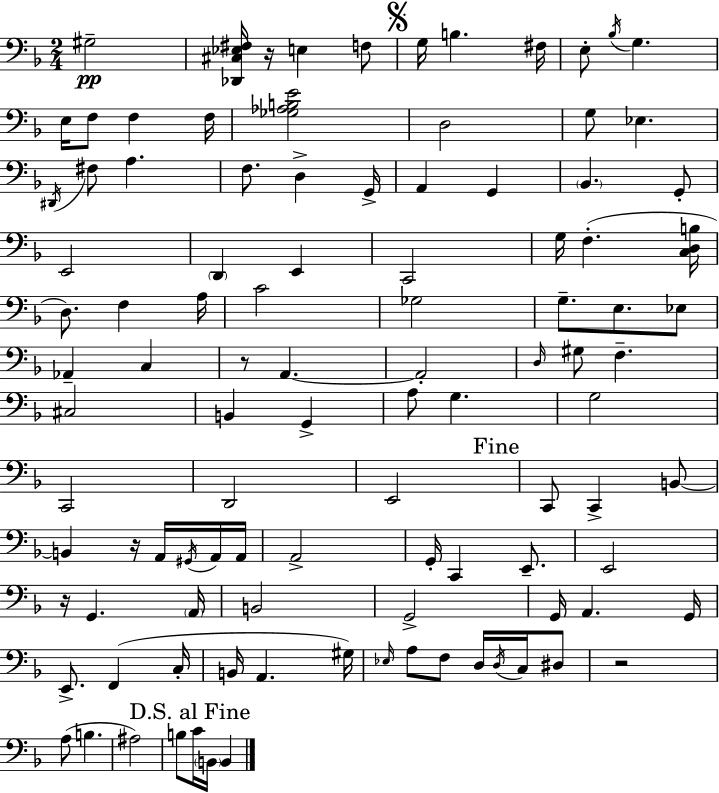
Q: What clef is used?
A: bass